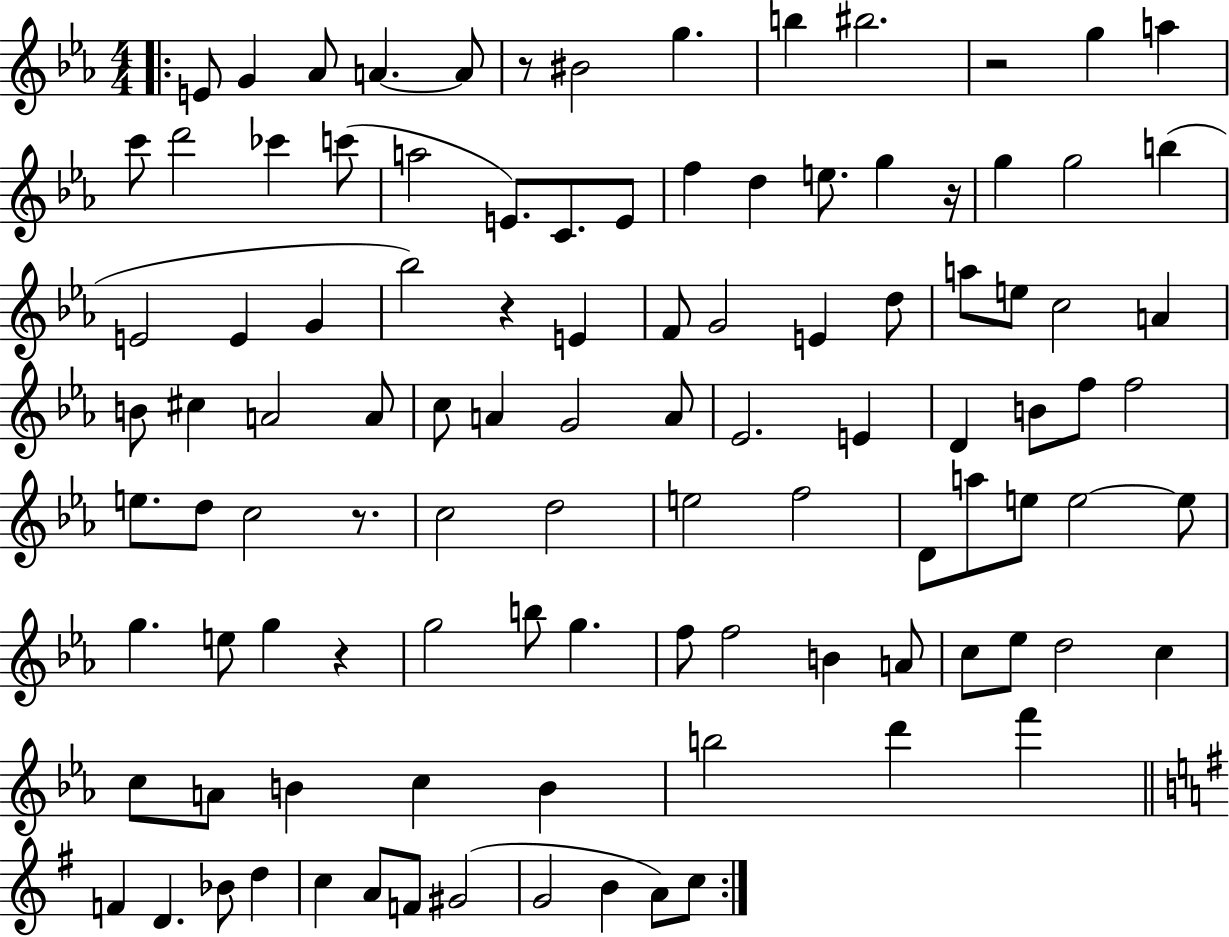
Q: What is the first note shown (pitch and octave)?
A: E4